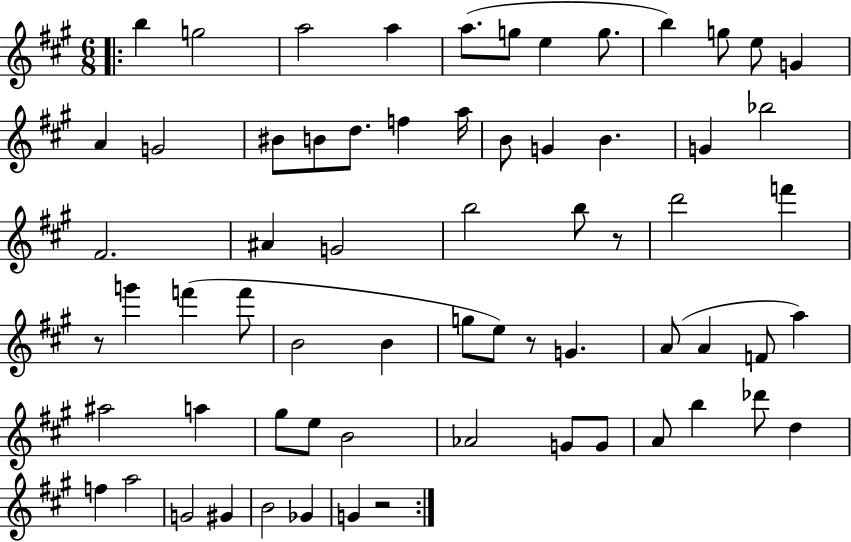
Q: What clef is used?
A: treble